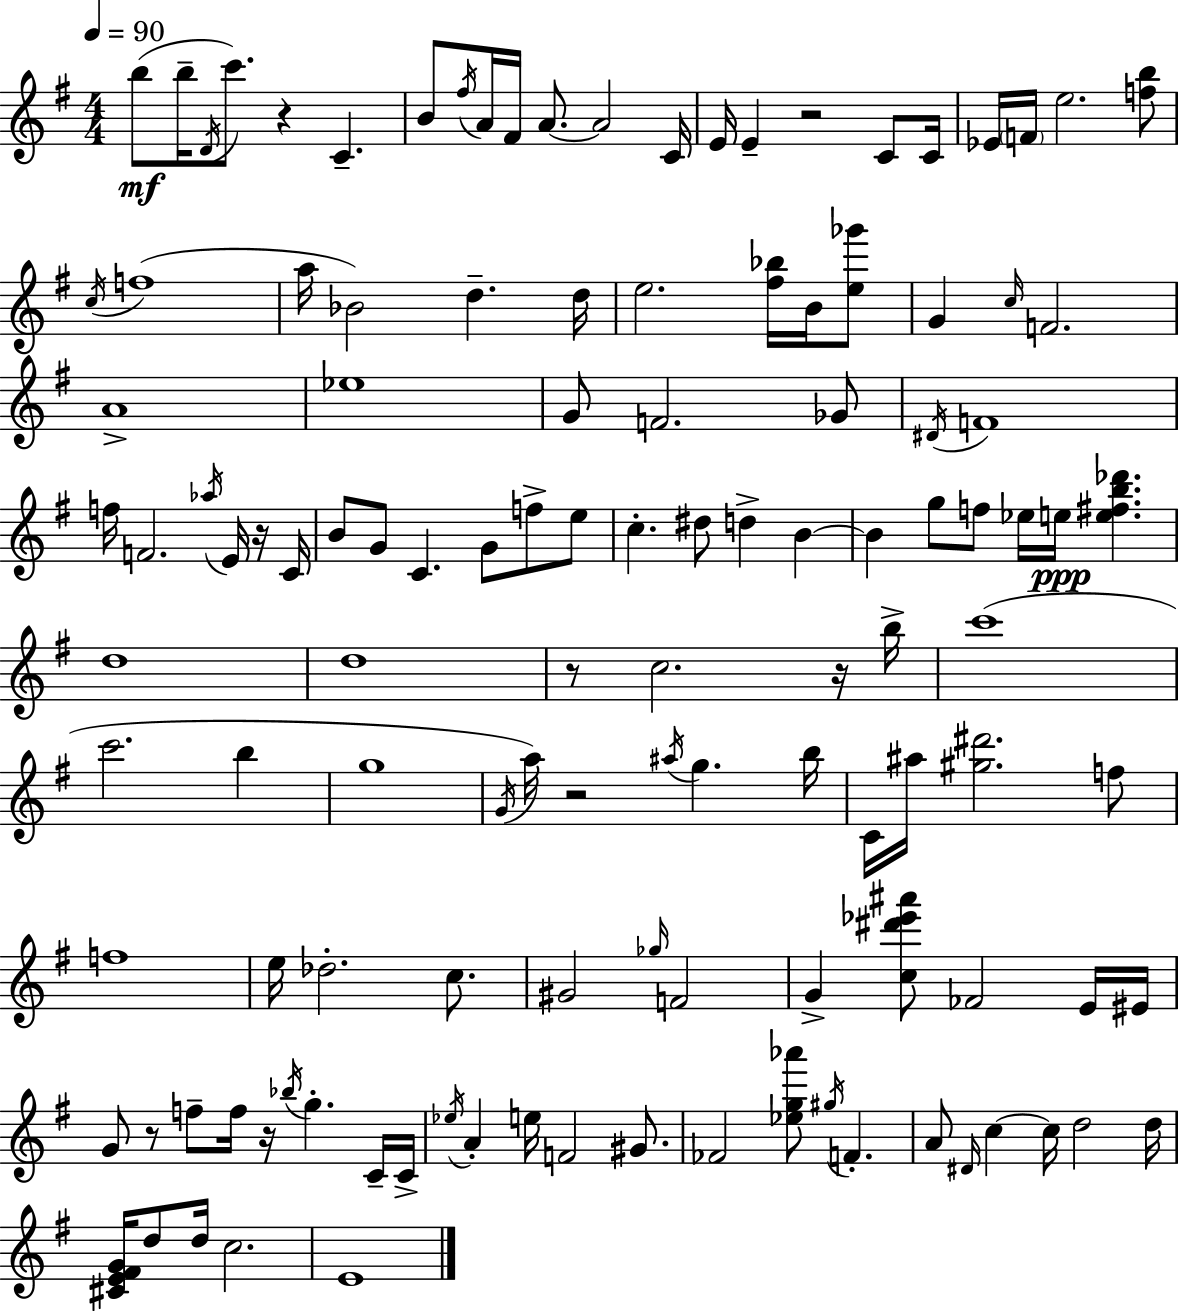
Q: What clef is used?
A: treble